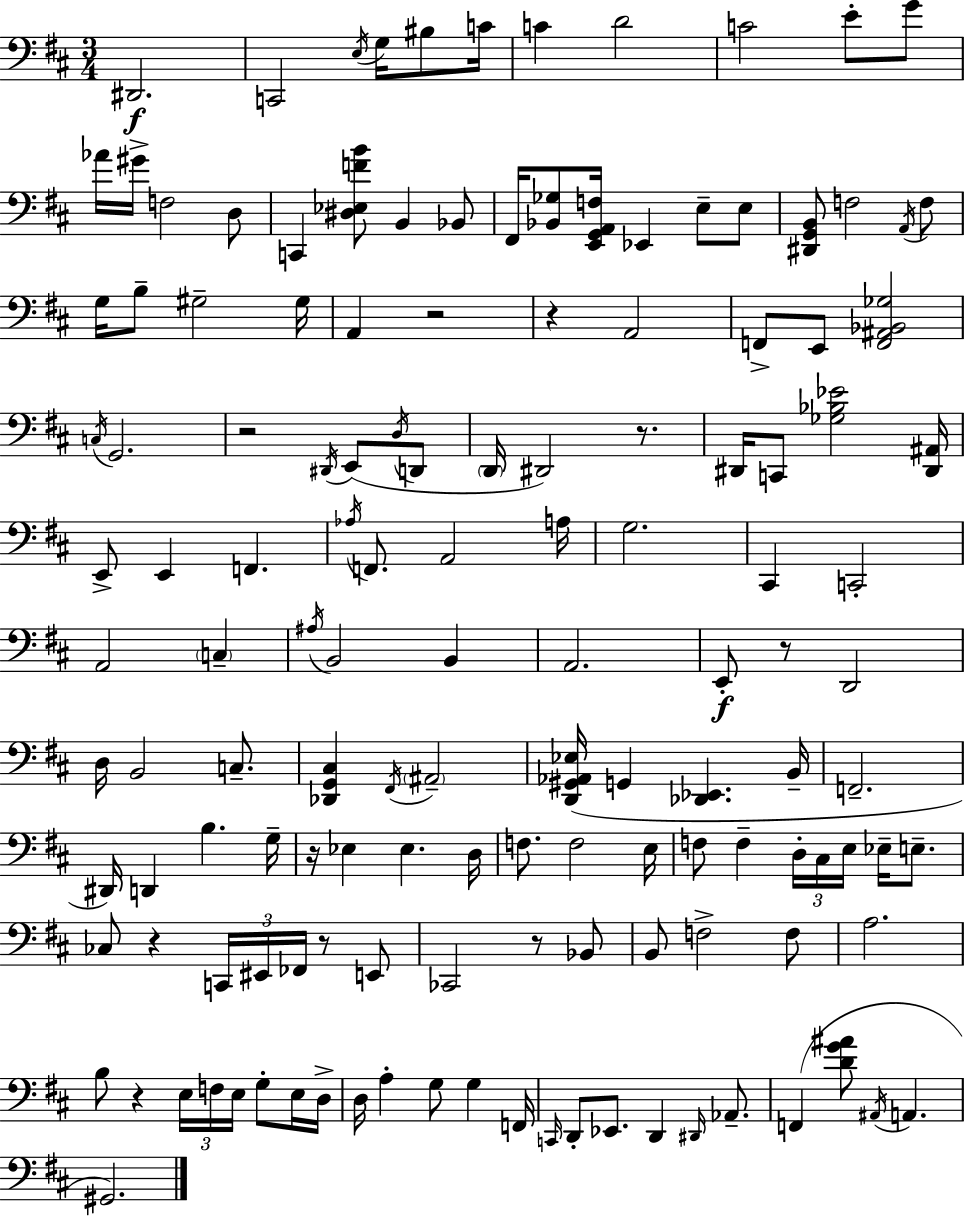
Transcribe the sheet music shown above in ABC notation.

X:1
T:
M:3/4
L:1/8
K:D clef=bass
!f!^D,,6 | =C,,4 {/E,/2} G,/2 ^B, =C/2 | =C2 D4 | =C4 .E G |
_A/2 !accent!^G/2 =F,4 D, | =C,,2 [^D,_E,=FB] B,,2 _B,, | F,,/2 [_B,,_G,] [E,,=G,,A,,=F,]/2 _E,,2 !tenuto!=E, =E, | [^D,,G,,B,,] =F,4 {/A,,/2} =F, |
G,/2 !tenuto!B, !tenuto!^G,4 ^G,/2 | A,,2 z4 | z2 A,,4 | !accent!=F,, E,, [=F,,^A,,_B,,_G,]4 |
{/=C,/2} G,,6 | z4 {/^D,,/2} (E,, {/=D,/2} =D,, | D,,/2 ^D,,4) z3/2 | ^D,,/2 =C,, [_G,_B,_E]4 [^D,,^A,,]/2 |
!accent!E,, E,,2 =F,,3 | {/_A,/2} =F,,3/2 =A,,4 =A,/2 | G,6 | C,,2 .=C,,4 |
A,,4 !tenuto!=C,2 | {/^A,/2} B,,4 B,,2 | A,,6 | !f!.E,, z D,,4 |
D,/2 B,,4 !tenuto!=C,3/2 | [_D,,G,,C,]2 {/F,,/2} !tenuto!^A,,4 | ([D,,^G,,_A,,_E,]/2 =G,,2 [_D,,_E,,]3 !tenuto!B,,/2 | !tenuto!=F,,6 |
^D,,/2) =D,,2 B,3 !tenuto!G,/2 | z/2 _E,2 _E,3 D,/2 | =F,3/2 =F,4 E,/2 | =F, !tenuto!=F,2 (3.D,/2 C,/2 E,/2 !tenuto!_E,/2 !tenuto!=E,3/2 |
_C, z2 (3=C,,/2 ^E,,/2 _F,,/2 z =E,, | _C,,4 z _B,, | B,, !accent!=F,4 =F, | A,6 |
B, z2 (3E,/2 =F,/2 E,/2 .G, E,/2 !accent!D,/2 | D,/2 .A,2 G, G,2 =F,,/2 | {=C,,/2} .D,, _E,,3/2 D,,2 {^D,,/2} !tenuto!_A,,3/2 | (=F,,2 [DG^A] {/^A,,/2} =A,,3 |
^G,,6) |]